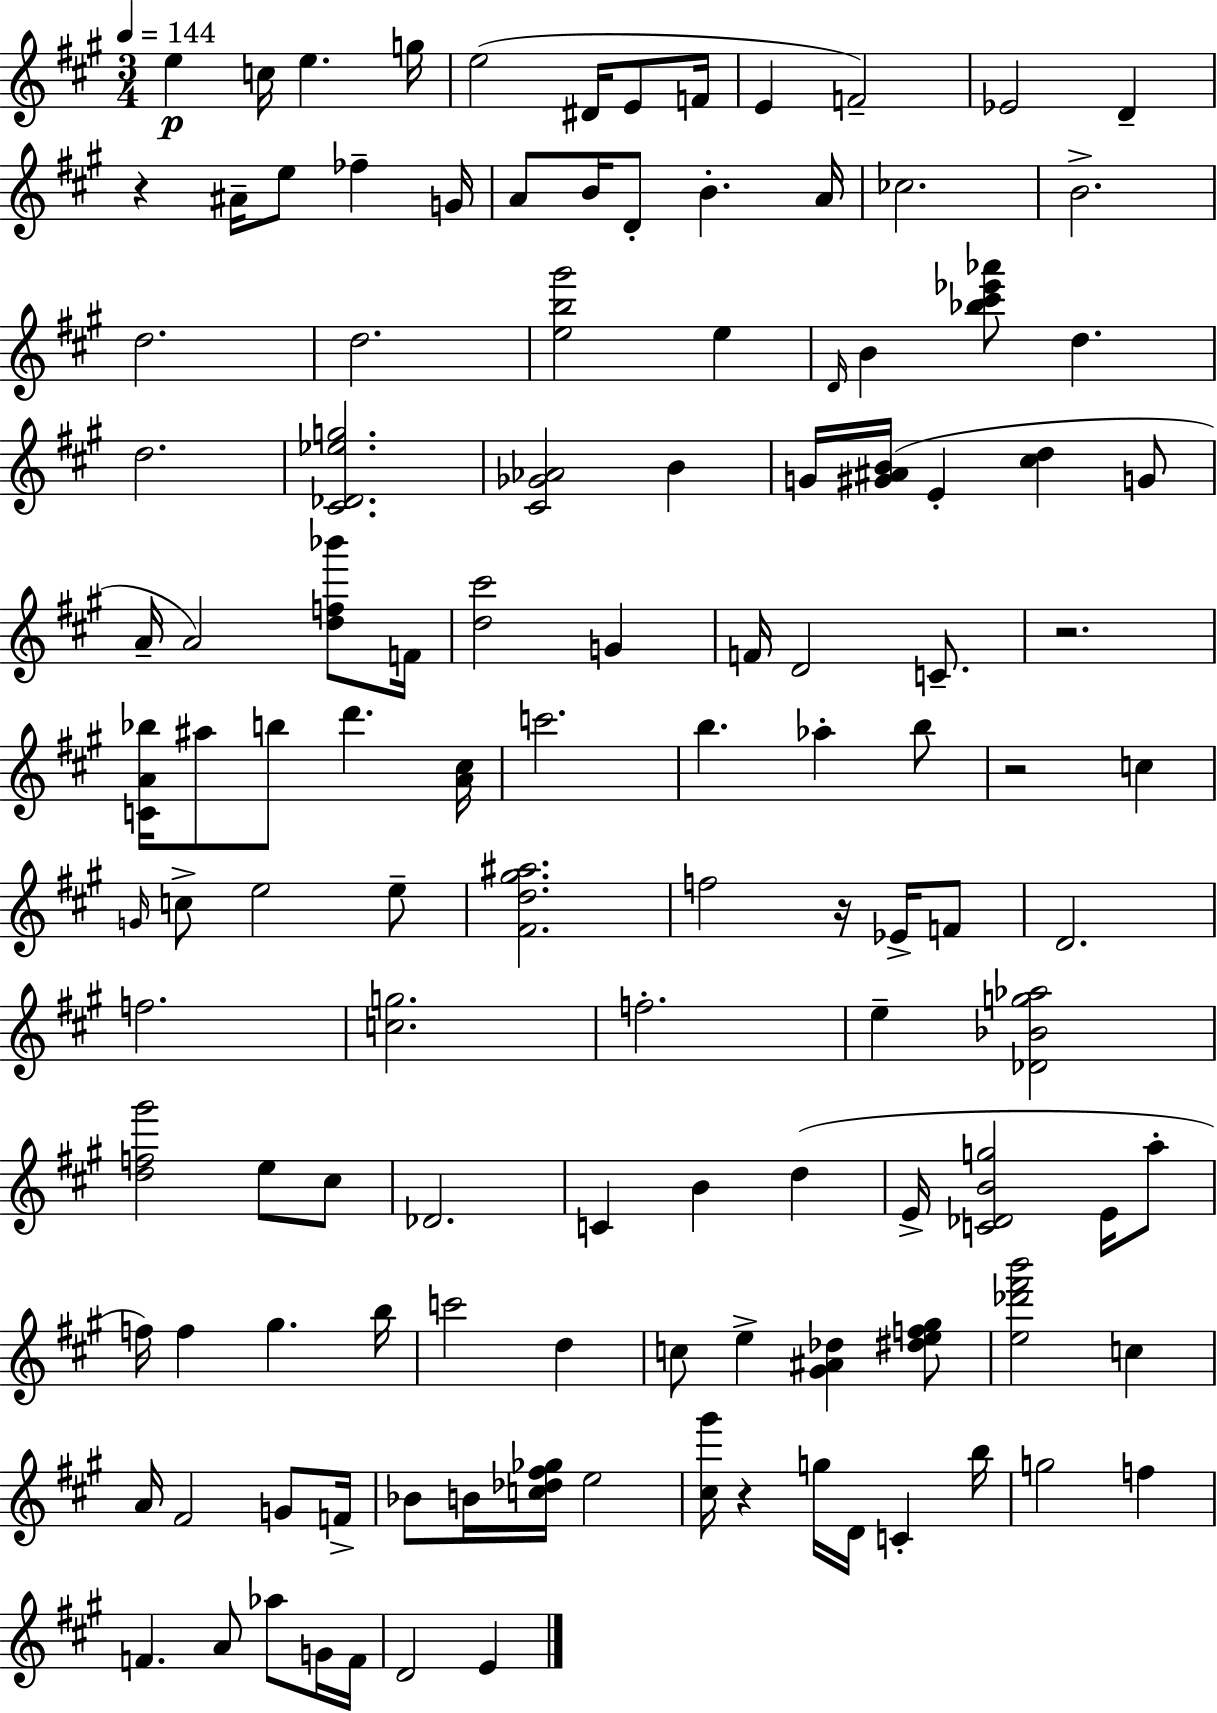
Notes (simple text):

E5/q C5/s E5/q. G5/s E5/h D#4/s E4/e F4/s E4/q F4/h Eb4/h D4/q R/q A#4/s E5/e Fb5/q G4/s A4/e B4/s D4/e B4/q. A4/s Cb5/h. B4/h. D5/h. D5/h. [E5,B5,G#6]/h E5/q {D4/s} B4/q [Bb5,C#6,Eb6,Ab6]/e D5/q. D5/h. [C#4,Db4,Eb5,G5]/h. [C#4,Gb4,Ab4]/h B4/q G4/s [G#4,A#4,B4]/s E4/q [C#5,D5]/q G4/e A4/s A4/h [D5,F5,Bb6]/e F4/s [D5,C#6]/h G4/q F4/s D4/h C4/e. R/h. [C4,A4,Bb5]/s A#5/e B5/e D6/q. [A4,C#5]/s C6/h. B5/q. Ab5/q B5/e R/h C5/q {G4/s} C5/e E5/h E5/e [F#4,D5,G#5,A#5]/h. F5/h R/s Eb4/s F4/e D4/h. F5/h. [C5,G5]/h. F5/h. E5/q [Db4,Bb4,G5,Ab5]/h [D5,F5,G#6]/h E5/e C#5/e Db4/h. C4/q B4/q D5/q E4/s [C4,Db4,B4,G5]/h E4/s A5/e F5/s F5/q G#5/q. B5/s C6/h D5/q C5/e E5/q [G#4,A#4,Db5]/q [D#5,E5,F5,G#5]/e [E5,Db6,F#6,B6]/h C5/q A4/s F#4/h G4/e F4/s Bb4/e B4/s [C5,Db5,F#5,Gb5]/s E5/h [C#5,G#6]/s R/q G5/s D4/s C4/q B5/s G5/h F5/q F4/q. A4/e Ab5/e G4/s F4/s D4/h E4/q